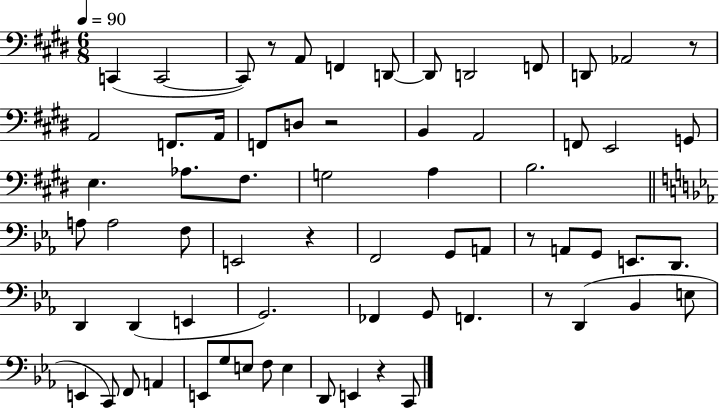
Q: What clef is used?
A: bass